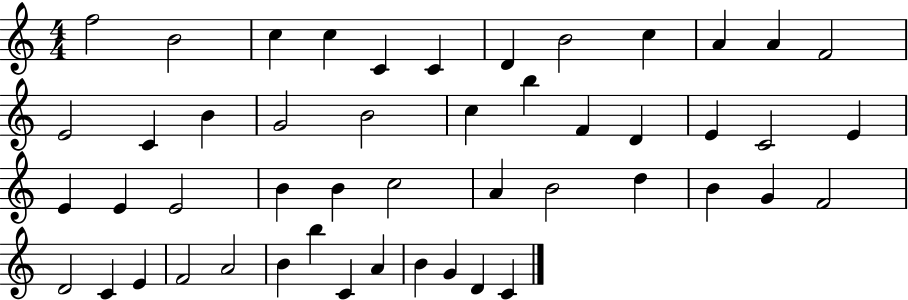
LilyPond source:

{
  \clef treble
  \numericTimeSignature
  \time 4/4
  \key c \major
  f''2 b'2 | c''4 c''4 c'4 c'4 | d'4 b'2 c''4 | a'4 a'4 f'2 | \break e'2 c'4 b'4 | g'2 b'2 | c''4 b''4 f'4 d'4 | e'4 c'2 e'4 | \break e'4 e'4 e'2 | b'4 b'4 c''2 | a'4 b'2 d''4 | b'4 g'4 f'2 | \break d'2 c'4 e'4 | f'2 a'2 | b'4 b''4 c'4 a'4 | b'4 g'4 d'4 c'4 | \break \bar "|."
}